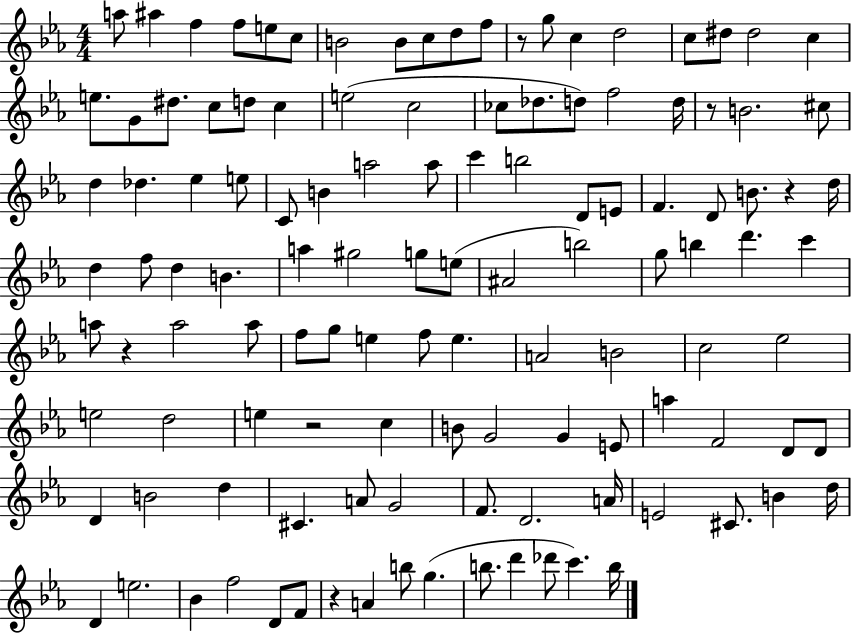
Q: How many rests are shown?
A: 6